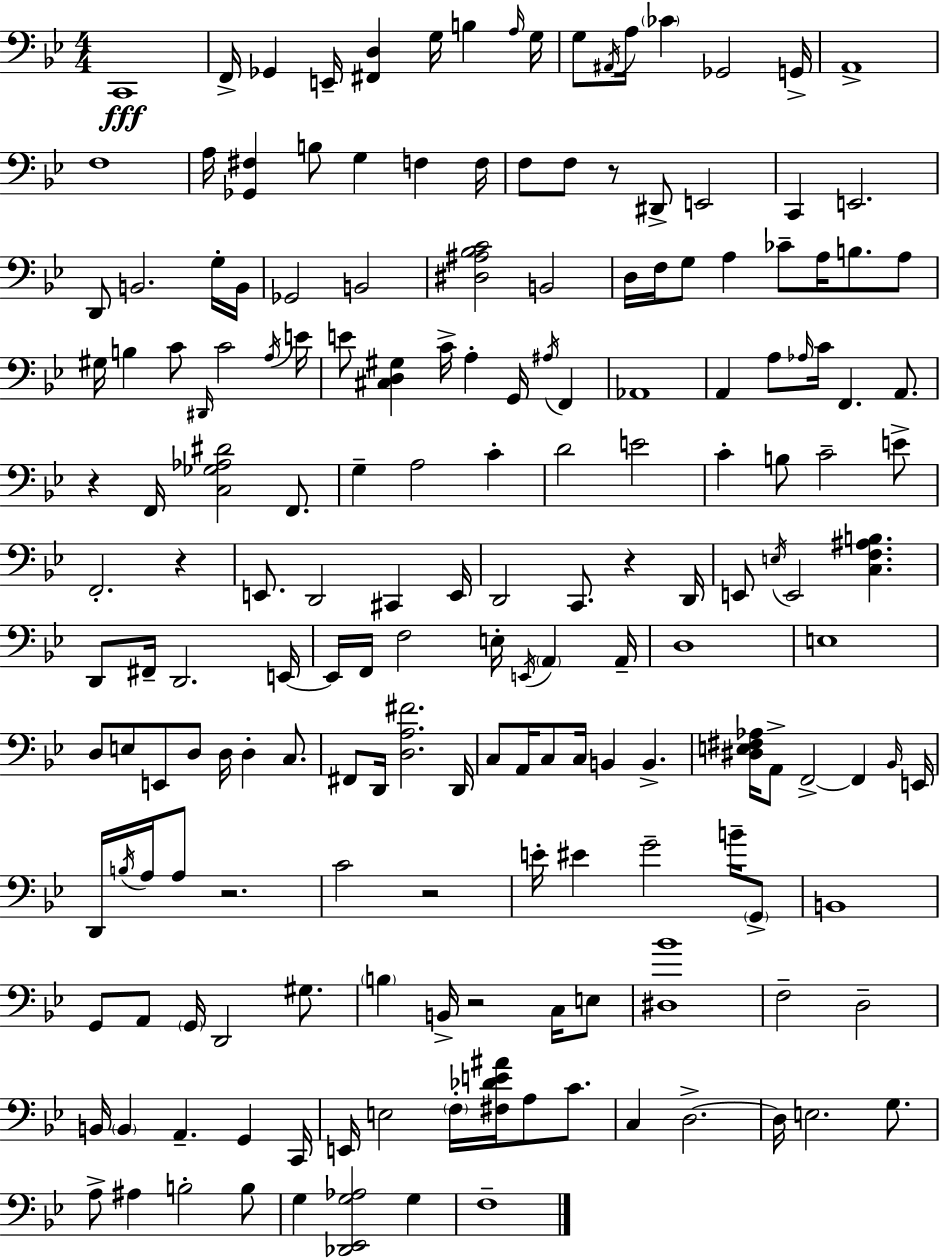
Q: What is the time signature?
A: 4/4